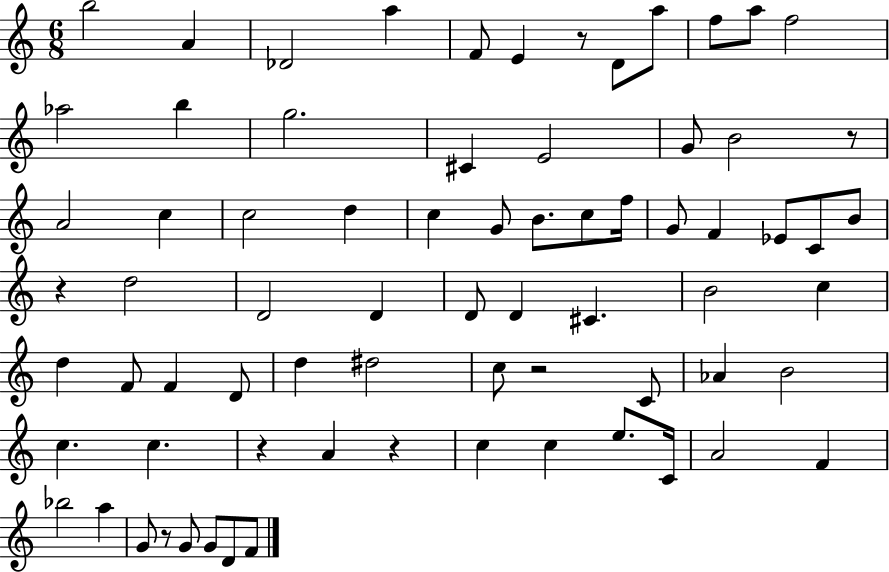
X:1
T:
M:6/8
L:1/8
K:C
b4 A2 | _D4 a2 | F E2 z D a | f a f4 |
_a4 b2 | g6 | ^C2 E4 | G B4 z |
A4 c2 | c4 d2 | c2 G B3/2 c f/2 | G F2 _E C B |
z2 d4 | D4 D2 | D D2 ^C3 | B4 c2 |
d2 F F2 D | d2 ^d4 | c z4 C | _A2 B4 |
c3 c3 | z2 A2 z2 | c2 c2 e3/2 C/2 | A4 F2 |
_b4 a2 | G z G G D F |]